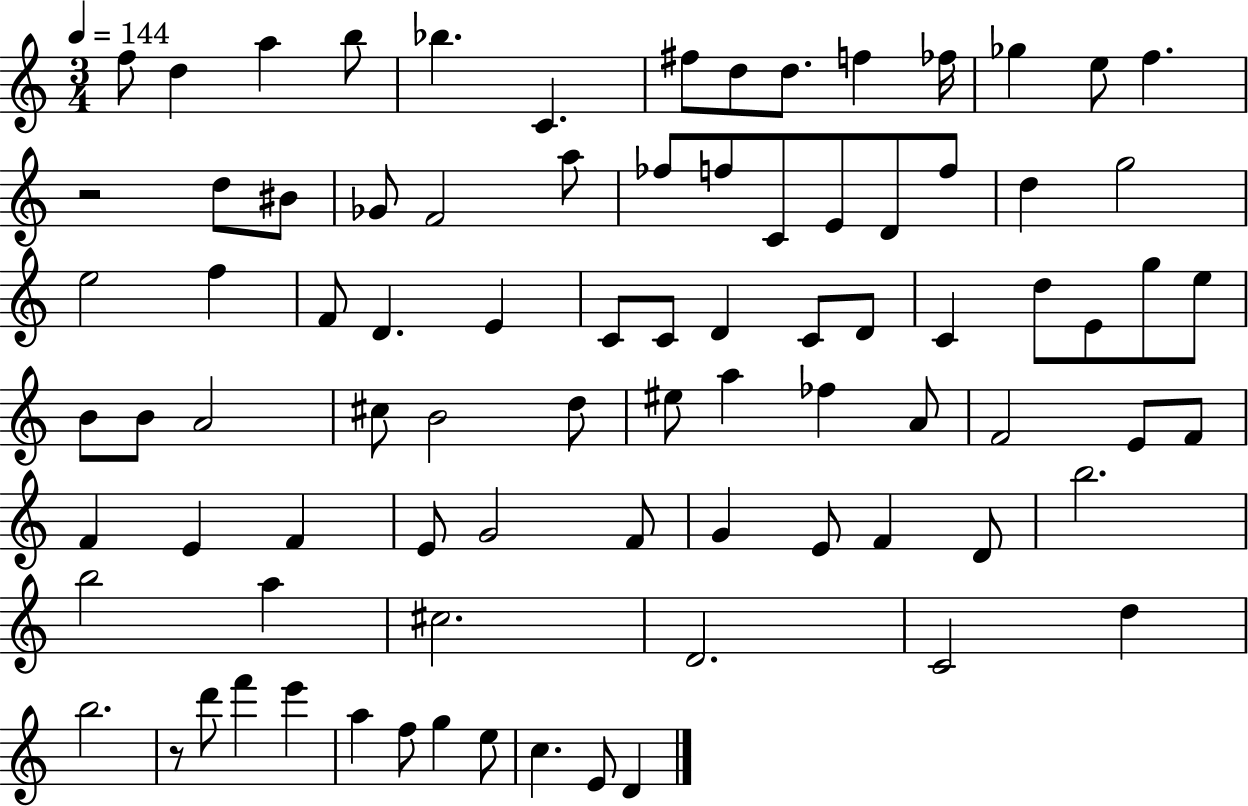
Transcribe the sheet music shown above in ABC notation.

X:1
T:
M:3/4
L:1/8
Q:1/4=144
K:C
f d2 a2 b | _b3 C3 | ^f d d3/2 =f2 _f/2 | _g2 e f3 |
z4 d ^B | _G F4 a | _f =f C E D =f | d2 g4 |
e4 f2 | F D3 E2 | C C D2 C D | C2 d E g e |
B B A4 | ^c B4 d | ^e a2 _f2 A | F4 E F |
F2 E2 F2 | E G4 F | G2 E F2 D | b6 |
b4 a2 | ^c6 | D6 | C4 d2 |
b6 | z d' f'2 e'2 | a2 f g2 e | c3 E D2 |]